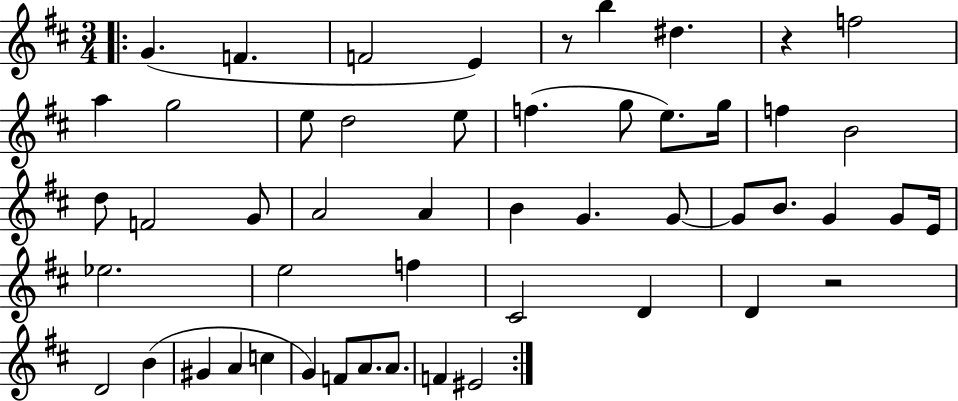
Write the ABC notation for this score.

X:1
T:
M:3/4
L:1/8
K:D
|: (G3 =F3 | =F4 E2) | z b2 ^d3 | z2 =f4 |
a2 g4 | e d4 e | (=f3 g e3/2) g/2 | =f2 B4 |
d =F4 G | A4 A2 | B2 G3 G- | G B3/2 G2 G E/2 |
_e6 | e4 =f2 | C4 D2 | D2 z4 |
D4 (B2 | ^G2 A2 =c2 | G2) =F A3/2 A3/2 | =F2 ^E4 :|